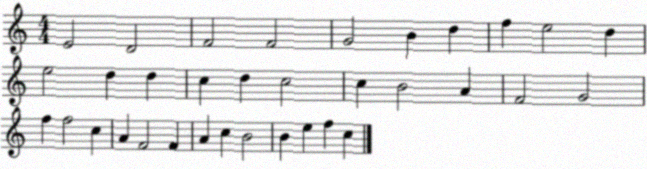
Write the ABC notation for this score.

X:1
T:
M:4/4
L:1/8
K:C
E4 D4 | F4 F4 | G4 B2 d2 | f2 e4 d2 |
e4 d2 d2 | c2 d2 c4 | c2 B4 A2 | F4 G4 |
f2 f4 c2 | A2 F4 F2 | A2 c2 B4 | B2 e2 f2 c2 |]